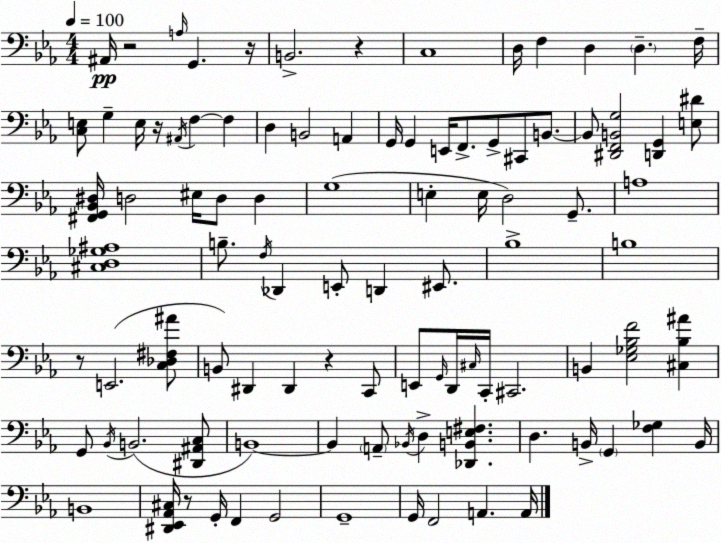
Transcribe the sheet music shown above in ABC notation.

X:1
T:
M:4/4
L:1/8
Q:1/4=100
K:Eb clef=bass
!pp!^A,,/2 z4 {=A,/2} G,,3 z/2 | !accent!=B,,6 z2 | C,8 | D,/2 F,2 D,2 !tenuto!D,3 !tenuto!F,/2 |
[C,=E,] !tenuto!G,2 =E,/2 z/2 {/^A,,/2} F,2- F,2 | D,2 =B,,4 =A,,2 | G,,/2 G,,2 =E,,/2 !accent!F,,3/2 !accent!G,, ^C,, =B,,3/2- | =B,, [^D,,F,,=B,,G,]4 [=D,,G,,]2 [=E,^D] |
[^F,,G,,B,,^D,]/2 =D,4 ^E,/2 =D, =D,2 | (G,8 | .=E,2 =E,/2 D,4) !tenuto!G,,3/2 | =A,8 |
[^C,D,_G,^A,]8 | !tenuto!=B,3/2 {/F,/2} _D,,2 .=E,, =D,,2 ^E,,3/2 | !accent!B,8 | =B,8 |
z (=E,,6 [C,_D,^F,^A] | =B,,) ^D,,2 ^D,,2 z2 C,, | =E,, {G,,/2} D,,/2 {^C,/2} .=C,,/2 ^C,,6 | =B,,2 [E,_G,_B,F]4 [^C,_B,^A]2 |
G,, {/B,,/2} (=B,,6 [^D,,^A,,C,] | =B,,8-) | =B,,2 !tenuto!=A,, {/_B,,/2} !accent!D,2 [_D,,=B,,=E,^F,]3 | D,3 !accent!=B,,/2 G,,2 [F,_G,]2 =B,,/2 |
=B,,8 | [^D,,E,,A,,^C,]/2 z .G,,/2 F,,2 G,,4 | !tenuto!G,,8 | G,,/2 F,,4 =A,,3 =A,,/2 |]